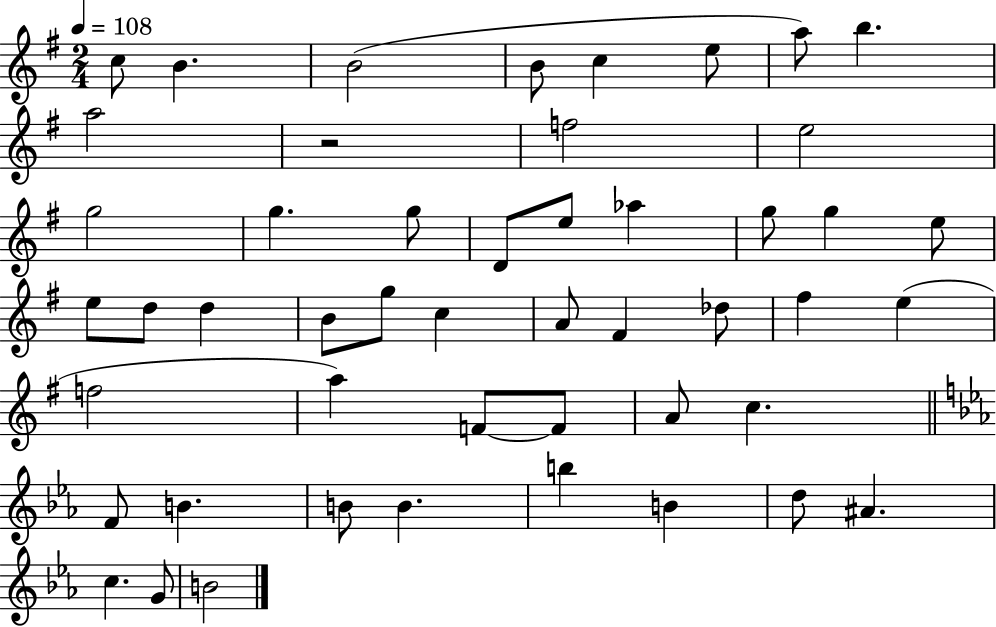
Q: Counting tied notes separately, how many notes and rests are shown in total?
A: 49